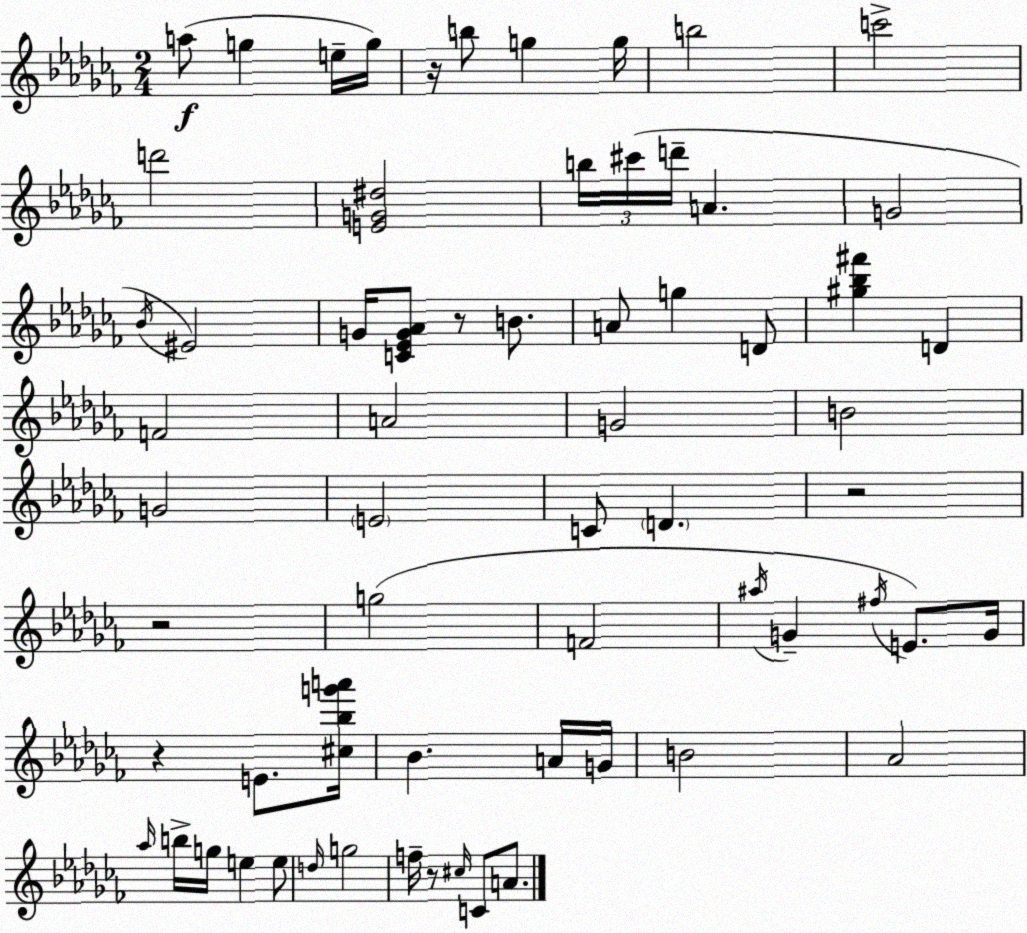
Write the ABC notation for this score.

X:1
T:
M:2/4
L:1/8
K:Abm
(!f!=a =g2 !tenuto!=e/2 =g/2) | z/2 =b =g2 =g/2 | =b4 | !accent!=c'4 |
=d'4 | [=E=G^d]4 | (3=b/2 (^c'/2 !tenuto!=d'/2 =A3 | =G4 |
{/B/2} ^E4) | =G/2 [=CE=GA] z =B3/2 | =A =g2 =D | [^gb^f']2 =D2 |
=F4 | =A4 | =G4 | =B4 |
=G4 | =E4 | =C =D3 | z4 |
z4 | (=g4 | =F4 | {/^a/2} !tenuto!=G2 {/^f/2} =E3/2) =G/2 |
z2 =E3/2 [^cb=g'=a']/2 | B3 =A/2 =G/2 | =B4 | A4 |
{a/2} !accent!=b/2 =g/2 =e2 =e | {=d/2} =g4 | !tenuto!=f/2 z {^c/2} =C =A3/2 |]